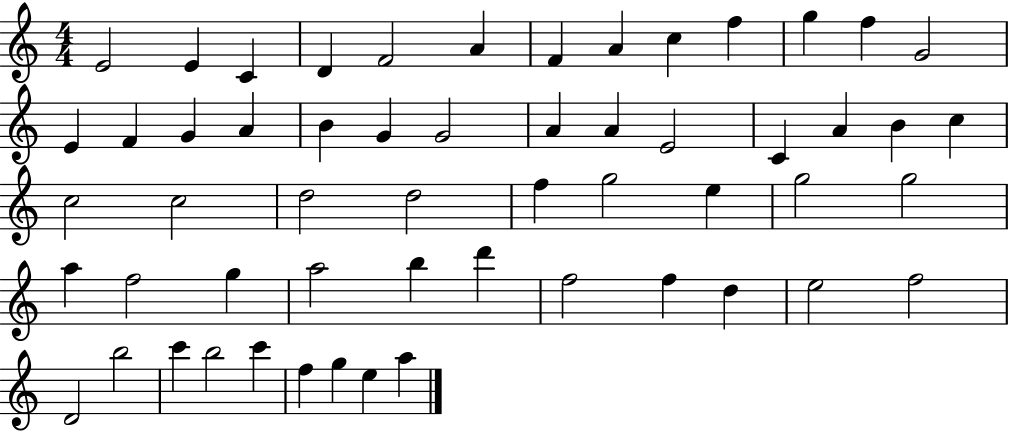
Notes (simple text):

E4/h E4/q C4/q D4/q F4/h A4/q F4/q A4/q C5/q F5/q G5/q F5/q G4/h E4/q F4/q G4/q A4/q B4/q G4/q G4/h A4/q A4/q E4/h C4/q A4/q B4/q C5/q C5/h C5/h D5/h D5/h F5/q G5/h E5/q G5/h G5/h A5/q F5/h G5/q A5/h B5/q D6/q F5/h F5/q D5/q E5/h F5/h D4/h B5/h C6/q B5/h C6/q F5/q G5/q E5/q A5/q